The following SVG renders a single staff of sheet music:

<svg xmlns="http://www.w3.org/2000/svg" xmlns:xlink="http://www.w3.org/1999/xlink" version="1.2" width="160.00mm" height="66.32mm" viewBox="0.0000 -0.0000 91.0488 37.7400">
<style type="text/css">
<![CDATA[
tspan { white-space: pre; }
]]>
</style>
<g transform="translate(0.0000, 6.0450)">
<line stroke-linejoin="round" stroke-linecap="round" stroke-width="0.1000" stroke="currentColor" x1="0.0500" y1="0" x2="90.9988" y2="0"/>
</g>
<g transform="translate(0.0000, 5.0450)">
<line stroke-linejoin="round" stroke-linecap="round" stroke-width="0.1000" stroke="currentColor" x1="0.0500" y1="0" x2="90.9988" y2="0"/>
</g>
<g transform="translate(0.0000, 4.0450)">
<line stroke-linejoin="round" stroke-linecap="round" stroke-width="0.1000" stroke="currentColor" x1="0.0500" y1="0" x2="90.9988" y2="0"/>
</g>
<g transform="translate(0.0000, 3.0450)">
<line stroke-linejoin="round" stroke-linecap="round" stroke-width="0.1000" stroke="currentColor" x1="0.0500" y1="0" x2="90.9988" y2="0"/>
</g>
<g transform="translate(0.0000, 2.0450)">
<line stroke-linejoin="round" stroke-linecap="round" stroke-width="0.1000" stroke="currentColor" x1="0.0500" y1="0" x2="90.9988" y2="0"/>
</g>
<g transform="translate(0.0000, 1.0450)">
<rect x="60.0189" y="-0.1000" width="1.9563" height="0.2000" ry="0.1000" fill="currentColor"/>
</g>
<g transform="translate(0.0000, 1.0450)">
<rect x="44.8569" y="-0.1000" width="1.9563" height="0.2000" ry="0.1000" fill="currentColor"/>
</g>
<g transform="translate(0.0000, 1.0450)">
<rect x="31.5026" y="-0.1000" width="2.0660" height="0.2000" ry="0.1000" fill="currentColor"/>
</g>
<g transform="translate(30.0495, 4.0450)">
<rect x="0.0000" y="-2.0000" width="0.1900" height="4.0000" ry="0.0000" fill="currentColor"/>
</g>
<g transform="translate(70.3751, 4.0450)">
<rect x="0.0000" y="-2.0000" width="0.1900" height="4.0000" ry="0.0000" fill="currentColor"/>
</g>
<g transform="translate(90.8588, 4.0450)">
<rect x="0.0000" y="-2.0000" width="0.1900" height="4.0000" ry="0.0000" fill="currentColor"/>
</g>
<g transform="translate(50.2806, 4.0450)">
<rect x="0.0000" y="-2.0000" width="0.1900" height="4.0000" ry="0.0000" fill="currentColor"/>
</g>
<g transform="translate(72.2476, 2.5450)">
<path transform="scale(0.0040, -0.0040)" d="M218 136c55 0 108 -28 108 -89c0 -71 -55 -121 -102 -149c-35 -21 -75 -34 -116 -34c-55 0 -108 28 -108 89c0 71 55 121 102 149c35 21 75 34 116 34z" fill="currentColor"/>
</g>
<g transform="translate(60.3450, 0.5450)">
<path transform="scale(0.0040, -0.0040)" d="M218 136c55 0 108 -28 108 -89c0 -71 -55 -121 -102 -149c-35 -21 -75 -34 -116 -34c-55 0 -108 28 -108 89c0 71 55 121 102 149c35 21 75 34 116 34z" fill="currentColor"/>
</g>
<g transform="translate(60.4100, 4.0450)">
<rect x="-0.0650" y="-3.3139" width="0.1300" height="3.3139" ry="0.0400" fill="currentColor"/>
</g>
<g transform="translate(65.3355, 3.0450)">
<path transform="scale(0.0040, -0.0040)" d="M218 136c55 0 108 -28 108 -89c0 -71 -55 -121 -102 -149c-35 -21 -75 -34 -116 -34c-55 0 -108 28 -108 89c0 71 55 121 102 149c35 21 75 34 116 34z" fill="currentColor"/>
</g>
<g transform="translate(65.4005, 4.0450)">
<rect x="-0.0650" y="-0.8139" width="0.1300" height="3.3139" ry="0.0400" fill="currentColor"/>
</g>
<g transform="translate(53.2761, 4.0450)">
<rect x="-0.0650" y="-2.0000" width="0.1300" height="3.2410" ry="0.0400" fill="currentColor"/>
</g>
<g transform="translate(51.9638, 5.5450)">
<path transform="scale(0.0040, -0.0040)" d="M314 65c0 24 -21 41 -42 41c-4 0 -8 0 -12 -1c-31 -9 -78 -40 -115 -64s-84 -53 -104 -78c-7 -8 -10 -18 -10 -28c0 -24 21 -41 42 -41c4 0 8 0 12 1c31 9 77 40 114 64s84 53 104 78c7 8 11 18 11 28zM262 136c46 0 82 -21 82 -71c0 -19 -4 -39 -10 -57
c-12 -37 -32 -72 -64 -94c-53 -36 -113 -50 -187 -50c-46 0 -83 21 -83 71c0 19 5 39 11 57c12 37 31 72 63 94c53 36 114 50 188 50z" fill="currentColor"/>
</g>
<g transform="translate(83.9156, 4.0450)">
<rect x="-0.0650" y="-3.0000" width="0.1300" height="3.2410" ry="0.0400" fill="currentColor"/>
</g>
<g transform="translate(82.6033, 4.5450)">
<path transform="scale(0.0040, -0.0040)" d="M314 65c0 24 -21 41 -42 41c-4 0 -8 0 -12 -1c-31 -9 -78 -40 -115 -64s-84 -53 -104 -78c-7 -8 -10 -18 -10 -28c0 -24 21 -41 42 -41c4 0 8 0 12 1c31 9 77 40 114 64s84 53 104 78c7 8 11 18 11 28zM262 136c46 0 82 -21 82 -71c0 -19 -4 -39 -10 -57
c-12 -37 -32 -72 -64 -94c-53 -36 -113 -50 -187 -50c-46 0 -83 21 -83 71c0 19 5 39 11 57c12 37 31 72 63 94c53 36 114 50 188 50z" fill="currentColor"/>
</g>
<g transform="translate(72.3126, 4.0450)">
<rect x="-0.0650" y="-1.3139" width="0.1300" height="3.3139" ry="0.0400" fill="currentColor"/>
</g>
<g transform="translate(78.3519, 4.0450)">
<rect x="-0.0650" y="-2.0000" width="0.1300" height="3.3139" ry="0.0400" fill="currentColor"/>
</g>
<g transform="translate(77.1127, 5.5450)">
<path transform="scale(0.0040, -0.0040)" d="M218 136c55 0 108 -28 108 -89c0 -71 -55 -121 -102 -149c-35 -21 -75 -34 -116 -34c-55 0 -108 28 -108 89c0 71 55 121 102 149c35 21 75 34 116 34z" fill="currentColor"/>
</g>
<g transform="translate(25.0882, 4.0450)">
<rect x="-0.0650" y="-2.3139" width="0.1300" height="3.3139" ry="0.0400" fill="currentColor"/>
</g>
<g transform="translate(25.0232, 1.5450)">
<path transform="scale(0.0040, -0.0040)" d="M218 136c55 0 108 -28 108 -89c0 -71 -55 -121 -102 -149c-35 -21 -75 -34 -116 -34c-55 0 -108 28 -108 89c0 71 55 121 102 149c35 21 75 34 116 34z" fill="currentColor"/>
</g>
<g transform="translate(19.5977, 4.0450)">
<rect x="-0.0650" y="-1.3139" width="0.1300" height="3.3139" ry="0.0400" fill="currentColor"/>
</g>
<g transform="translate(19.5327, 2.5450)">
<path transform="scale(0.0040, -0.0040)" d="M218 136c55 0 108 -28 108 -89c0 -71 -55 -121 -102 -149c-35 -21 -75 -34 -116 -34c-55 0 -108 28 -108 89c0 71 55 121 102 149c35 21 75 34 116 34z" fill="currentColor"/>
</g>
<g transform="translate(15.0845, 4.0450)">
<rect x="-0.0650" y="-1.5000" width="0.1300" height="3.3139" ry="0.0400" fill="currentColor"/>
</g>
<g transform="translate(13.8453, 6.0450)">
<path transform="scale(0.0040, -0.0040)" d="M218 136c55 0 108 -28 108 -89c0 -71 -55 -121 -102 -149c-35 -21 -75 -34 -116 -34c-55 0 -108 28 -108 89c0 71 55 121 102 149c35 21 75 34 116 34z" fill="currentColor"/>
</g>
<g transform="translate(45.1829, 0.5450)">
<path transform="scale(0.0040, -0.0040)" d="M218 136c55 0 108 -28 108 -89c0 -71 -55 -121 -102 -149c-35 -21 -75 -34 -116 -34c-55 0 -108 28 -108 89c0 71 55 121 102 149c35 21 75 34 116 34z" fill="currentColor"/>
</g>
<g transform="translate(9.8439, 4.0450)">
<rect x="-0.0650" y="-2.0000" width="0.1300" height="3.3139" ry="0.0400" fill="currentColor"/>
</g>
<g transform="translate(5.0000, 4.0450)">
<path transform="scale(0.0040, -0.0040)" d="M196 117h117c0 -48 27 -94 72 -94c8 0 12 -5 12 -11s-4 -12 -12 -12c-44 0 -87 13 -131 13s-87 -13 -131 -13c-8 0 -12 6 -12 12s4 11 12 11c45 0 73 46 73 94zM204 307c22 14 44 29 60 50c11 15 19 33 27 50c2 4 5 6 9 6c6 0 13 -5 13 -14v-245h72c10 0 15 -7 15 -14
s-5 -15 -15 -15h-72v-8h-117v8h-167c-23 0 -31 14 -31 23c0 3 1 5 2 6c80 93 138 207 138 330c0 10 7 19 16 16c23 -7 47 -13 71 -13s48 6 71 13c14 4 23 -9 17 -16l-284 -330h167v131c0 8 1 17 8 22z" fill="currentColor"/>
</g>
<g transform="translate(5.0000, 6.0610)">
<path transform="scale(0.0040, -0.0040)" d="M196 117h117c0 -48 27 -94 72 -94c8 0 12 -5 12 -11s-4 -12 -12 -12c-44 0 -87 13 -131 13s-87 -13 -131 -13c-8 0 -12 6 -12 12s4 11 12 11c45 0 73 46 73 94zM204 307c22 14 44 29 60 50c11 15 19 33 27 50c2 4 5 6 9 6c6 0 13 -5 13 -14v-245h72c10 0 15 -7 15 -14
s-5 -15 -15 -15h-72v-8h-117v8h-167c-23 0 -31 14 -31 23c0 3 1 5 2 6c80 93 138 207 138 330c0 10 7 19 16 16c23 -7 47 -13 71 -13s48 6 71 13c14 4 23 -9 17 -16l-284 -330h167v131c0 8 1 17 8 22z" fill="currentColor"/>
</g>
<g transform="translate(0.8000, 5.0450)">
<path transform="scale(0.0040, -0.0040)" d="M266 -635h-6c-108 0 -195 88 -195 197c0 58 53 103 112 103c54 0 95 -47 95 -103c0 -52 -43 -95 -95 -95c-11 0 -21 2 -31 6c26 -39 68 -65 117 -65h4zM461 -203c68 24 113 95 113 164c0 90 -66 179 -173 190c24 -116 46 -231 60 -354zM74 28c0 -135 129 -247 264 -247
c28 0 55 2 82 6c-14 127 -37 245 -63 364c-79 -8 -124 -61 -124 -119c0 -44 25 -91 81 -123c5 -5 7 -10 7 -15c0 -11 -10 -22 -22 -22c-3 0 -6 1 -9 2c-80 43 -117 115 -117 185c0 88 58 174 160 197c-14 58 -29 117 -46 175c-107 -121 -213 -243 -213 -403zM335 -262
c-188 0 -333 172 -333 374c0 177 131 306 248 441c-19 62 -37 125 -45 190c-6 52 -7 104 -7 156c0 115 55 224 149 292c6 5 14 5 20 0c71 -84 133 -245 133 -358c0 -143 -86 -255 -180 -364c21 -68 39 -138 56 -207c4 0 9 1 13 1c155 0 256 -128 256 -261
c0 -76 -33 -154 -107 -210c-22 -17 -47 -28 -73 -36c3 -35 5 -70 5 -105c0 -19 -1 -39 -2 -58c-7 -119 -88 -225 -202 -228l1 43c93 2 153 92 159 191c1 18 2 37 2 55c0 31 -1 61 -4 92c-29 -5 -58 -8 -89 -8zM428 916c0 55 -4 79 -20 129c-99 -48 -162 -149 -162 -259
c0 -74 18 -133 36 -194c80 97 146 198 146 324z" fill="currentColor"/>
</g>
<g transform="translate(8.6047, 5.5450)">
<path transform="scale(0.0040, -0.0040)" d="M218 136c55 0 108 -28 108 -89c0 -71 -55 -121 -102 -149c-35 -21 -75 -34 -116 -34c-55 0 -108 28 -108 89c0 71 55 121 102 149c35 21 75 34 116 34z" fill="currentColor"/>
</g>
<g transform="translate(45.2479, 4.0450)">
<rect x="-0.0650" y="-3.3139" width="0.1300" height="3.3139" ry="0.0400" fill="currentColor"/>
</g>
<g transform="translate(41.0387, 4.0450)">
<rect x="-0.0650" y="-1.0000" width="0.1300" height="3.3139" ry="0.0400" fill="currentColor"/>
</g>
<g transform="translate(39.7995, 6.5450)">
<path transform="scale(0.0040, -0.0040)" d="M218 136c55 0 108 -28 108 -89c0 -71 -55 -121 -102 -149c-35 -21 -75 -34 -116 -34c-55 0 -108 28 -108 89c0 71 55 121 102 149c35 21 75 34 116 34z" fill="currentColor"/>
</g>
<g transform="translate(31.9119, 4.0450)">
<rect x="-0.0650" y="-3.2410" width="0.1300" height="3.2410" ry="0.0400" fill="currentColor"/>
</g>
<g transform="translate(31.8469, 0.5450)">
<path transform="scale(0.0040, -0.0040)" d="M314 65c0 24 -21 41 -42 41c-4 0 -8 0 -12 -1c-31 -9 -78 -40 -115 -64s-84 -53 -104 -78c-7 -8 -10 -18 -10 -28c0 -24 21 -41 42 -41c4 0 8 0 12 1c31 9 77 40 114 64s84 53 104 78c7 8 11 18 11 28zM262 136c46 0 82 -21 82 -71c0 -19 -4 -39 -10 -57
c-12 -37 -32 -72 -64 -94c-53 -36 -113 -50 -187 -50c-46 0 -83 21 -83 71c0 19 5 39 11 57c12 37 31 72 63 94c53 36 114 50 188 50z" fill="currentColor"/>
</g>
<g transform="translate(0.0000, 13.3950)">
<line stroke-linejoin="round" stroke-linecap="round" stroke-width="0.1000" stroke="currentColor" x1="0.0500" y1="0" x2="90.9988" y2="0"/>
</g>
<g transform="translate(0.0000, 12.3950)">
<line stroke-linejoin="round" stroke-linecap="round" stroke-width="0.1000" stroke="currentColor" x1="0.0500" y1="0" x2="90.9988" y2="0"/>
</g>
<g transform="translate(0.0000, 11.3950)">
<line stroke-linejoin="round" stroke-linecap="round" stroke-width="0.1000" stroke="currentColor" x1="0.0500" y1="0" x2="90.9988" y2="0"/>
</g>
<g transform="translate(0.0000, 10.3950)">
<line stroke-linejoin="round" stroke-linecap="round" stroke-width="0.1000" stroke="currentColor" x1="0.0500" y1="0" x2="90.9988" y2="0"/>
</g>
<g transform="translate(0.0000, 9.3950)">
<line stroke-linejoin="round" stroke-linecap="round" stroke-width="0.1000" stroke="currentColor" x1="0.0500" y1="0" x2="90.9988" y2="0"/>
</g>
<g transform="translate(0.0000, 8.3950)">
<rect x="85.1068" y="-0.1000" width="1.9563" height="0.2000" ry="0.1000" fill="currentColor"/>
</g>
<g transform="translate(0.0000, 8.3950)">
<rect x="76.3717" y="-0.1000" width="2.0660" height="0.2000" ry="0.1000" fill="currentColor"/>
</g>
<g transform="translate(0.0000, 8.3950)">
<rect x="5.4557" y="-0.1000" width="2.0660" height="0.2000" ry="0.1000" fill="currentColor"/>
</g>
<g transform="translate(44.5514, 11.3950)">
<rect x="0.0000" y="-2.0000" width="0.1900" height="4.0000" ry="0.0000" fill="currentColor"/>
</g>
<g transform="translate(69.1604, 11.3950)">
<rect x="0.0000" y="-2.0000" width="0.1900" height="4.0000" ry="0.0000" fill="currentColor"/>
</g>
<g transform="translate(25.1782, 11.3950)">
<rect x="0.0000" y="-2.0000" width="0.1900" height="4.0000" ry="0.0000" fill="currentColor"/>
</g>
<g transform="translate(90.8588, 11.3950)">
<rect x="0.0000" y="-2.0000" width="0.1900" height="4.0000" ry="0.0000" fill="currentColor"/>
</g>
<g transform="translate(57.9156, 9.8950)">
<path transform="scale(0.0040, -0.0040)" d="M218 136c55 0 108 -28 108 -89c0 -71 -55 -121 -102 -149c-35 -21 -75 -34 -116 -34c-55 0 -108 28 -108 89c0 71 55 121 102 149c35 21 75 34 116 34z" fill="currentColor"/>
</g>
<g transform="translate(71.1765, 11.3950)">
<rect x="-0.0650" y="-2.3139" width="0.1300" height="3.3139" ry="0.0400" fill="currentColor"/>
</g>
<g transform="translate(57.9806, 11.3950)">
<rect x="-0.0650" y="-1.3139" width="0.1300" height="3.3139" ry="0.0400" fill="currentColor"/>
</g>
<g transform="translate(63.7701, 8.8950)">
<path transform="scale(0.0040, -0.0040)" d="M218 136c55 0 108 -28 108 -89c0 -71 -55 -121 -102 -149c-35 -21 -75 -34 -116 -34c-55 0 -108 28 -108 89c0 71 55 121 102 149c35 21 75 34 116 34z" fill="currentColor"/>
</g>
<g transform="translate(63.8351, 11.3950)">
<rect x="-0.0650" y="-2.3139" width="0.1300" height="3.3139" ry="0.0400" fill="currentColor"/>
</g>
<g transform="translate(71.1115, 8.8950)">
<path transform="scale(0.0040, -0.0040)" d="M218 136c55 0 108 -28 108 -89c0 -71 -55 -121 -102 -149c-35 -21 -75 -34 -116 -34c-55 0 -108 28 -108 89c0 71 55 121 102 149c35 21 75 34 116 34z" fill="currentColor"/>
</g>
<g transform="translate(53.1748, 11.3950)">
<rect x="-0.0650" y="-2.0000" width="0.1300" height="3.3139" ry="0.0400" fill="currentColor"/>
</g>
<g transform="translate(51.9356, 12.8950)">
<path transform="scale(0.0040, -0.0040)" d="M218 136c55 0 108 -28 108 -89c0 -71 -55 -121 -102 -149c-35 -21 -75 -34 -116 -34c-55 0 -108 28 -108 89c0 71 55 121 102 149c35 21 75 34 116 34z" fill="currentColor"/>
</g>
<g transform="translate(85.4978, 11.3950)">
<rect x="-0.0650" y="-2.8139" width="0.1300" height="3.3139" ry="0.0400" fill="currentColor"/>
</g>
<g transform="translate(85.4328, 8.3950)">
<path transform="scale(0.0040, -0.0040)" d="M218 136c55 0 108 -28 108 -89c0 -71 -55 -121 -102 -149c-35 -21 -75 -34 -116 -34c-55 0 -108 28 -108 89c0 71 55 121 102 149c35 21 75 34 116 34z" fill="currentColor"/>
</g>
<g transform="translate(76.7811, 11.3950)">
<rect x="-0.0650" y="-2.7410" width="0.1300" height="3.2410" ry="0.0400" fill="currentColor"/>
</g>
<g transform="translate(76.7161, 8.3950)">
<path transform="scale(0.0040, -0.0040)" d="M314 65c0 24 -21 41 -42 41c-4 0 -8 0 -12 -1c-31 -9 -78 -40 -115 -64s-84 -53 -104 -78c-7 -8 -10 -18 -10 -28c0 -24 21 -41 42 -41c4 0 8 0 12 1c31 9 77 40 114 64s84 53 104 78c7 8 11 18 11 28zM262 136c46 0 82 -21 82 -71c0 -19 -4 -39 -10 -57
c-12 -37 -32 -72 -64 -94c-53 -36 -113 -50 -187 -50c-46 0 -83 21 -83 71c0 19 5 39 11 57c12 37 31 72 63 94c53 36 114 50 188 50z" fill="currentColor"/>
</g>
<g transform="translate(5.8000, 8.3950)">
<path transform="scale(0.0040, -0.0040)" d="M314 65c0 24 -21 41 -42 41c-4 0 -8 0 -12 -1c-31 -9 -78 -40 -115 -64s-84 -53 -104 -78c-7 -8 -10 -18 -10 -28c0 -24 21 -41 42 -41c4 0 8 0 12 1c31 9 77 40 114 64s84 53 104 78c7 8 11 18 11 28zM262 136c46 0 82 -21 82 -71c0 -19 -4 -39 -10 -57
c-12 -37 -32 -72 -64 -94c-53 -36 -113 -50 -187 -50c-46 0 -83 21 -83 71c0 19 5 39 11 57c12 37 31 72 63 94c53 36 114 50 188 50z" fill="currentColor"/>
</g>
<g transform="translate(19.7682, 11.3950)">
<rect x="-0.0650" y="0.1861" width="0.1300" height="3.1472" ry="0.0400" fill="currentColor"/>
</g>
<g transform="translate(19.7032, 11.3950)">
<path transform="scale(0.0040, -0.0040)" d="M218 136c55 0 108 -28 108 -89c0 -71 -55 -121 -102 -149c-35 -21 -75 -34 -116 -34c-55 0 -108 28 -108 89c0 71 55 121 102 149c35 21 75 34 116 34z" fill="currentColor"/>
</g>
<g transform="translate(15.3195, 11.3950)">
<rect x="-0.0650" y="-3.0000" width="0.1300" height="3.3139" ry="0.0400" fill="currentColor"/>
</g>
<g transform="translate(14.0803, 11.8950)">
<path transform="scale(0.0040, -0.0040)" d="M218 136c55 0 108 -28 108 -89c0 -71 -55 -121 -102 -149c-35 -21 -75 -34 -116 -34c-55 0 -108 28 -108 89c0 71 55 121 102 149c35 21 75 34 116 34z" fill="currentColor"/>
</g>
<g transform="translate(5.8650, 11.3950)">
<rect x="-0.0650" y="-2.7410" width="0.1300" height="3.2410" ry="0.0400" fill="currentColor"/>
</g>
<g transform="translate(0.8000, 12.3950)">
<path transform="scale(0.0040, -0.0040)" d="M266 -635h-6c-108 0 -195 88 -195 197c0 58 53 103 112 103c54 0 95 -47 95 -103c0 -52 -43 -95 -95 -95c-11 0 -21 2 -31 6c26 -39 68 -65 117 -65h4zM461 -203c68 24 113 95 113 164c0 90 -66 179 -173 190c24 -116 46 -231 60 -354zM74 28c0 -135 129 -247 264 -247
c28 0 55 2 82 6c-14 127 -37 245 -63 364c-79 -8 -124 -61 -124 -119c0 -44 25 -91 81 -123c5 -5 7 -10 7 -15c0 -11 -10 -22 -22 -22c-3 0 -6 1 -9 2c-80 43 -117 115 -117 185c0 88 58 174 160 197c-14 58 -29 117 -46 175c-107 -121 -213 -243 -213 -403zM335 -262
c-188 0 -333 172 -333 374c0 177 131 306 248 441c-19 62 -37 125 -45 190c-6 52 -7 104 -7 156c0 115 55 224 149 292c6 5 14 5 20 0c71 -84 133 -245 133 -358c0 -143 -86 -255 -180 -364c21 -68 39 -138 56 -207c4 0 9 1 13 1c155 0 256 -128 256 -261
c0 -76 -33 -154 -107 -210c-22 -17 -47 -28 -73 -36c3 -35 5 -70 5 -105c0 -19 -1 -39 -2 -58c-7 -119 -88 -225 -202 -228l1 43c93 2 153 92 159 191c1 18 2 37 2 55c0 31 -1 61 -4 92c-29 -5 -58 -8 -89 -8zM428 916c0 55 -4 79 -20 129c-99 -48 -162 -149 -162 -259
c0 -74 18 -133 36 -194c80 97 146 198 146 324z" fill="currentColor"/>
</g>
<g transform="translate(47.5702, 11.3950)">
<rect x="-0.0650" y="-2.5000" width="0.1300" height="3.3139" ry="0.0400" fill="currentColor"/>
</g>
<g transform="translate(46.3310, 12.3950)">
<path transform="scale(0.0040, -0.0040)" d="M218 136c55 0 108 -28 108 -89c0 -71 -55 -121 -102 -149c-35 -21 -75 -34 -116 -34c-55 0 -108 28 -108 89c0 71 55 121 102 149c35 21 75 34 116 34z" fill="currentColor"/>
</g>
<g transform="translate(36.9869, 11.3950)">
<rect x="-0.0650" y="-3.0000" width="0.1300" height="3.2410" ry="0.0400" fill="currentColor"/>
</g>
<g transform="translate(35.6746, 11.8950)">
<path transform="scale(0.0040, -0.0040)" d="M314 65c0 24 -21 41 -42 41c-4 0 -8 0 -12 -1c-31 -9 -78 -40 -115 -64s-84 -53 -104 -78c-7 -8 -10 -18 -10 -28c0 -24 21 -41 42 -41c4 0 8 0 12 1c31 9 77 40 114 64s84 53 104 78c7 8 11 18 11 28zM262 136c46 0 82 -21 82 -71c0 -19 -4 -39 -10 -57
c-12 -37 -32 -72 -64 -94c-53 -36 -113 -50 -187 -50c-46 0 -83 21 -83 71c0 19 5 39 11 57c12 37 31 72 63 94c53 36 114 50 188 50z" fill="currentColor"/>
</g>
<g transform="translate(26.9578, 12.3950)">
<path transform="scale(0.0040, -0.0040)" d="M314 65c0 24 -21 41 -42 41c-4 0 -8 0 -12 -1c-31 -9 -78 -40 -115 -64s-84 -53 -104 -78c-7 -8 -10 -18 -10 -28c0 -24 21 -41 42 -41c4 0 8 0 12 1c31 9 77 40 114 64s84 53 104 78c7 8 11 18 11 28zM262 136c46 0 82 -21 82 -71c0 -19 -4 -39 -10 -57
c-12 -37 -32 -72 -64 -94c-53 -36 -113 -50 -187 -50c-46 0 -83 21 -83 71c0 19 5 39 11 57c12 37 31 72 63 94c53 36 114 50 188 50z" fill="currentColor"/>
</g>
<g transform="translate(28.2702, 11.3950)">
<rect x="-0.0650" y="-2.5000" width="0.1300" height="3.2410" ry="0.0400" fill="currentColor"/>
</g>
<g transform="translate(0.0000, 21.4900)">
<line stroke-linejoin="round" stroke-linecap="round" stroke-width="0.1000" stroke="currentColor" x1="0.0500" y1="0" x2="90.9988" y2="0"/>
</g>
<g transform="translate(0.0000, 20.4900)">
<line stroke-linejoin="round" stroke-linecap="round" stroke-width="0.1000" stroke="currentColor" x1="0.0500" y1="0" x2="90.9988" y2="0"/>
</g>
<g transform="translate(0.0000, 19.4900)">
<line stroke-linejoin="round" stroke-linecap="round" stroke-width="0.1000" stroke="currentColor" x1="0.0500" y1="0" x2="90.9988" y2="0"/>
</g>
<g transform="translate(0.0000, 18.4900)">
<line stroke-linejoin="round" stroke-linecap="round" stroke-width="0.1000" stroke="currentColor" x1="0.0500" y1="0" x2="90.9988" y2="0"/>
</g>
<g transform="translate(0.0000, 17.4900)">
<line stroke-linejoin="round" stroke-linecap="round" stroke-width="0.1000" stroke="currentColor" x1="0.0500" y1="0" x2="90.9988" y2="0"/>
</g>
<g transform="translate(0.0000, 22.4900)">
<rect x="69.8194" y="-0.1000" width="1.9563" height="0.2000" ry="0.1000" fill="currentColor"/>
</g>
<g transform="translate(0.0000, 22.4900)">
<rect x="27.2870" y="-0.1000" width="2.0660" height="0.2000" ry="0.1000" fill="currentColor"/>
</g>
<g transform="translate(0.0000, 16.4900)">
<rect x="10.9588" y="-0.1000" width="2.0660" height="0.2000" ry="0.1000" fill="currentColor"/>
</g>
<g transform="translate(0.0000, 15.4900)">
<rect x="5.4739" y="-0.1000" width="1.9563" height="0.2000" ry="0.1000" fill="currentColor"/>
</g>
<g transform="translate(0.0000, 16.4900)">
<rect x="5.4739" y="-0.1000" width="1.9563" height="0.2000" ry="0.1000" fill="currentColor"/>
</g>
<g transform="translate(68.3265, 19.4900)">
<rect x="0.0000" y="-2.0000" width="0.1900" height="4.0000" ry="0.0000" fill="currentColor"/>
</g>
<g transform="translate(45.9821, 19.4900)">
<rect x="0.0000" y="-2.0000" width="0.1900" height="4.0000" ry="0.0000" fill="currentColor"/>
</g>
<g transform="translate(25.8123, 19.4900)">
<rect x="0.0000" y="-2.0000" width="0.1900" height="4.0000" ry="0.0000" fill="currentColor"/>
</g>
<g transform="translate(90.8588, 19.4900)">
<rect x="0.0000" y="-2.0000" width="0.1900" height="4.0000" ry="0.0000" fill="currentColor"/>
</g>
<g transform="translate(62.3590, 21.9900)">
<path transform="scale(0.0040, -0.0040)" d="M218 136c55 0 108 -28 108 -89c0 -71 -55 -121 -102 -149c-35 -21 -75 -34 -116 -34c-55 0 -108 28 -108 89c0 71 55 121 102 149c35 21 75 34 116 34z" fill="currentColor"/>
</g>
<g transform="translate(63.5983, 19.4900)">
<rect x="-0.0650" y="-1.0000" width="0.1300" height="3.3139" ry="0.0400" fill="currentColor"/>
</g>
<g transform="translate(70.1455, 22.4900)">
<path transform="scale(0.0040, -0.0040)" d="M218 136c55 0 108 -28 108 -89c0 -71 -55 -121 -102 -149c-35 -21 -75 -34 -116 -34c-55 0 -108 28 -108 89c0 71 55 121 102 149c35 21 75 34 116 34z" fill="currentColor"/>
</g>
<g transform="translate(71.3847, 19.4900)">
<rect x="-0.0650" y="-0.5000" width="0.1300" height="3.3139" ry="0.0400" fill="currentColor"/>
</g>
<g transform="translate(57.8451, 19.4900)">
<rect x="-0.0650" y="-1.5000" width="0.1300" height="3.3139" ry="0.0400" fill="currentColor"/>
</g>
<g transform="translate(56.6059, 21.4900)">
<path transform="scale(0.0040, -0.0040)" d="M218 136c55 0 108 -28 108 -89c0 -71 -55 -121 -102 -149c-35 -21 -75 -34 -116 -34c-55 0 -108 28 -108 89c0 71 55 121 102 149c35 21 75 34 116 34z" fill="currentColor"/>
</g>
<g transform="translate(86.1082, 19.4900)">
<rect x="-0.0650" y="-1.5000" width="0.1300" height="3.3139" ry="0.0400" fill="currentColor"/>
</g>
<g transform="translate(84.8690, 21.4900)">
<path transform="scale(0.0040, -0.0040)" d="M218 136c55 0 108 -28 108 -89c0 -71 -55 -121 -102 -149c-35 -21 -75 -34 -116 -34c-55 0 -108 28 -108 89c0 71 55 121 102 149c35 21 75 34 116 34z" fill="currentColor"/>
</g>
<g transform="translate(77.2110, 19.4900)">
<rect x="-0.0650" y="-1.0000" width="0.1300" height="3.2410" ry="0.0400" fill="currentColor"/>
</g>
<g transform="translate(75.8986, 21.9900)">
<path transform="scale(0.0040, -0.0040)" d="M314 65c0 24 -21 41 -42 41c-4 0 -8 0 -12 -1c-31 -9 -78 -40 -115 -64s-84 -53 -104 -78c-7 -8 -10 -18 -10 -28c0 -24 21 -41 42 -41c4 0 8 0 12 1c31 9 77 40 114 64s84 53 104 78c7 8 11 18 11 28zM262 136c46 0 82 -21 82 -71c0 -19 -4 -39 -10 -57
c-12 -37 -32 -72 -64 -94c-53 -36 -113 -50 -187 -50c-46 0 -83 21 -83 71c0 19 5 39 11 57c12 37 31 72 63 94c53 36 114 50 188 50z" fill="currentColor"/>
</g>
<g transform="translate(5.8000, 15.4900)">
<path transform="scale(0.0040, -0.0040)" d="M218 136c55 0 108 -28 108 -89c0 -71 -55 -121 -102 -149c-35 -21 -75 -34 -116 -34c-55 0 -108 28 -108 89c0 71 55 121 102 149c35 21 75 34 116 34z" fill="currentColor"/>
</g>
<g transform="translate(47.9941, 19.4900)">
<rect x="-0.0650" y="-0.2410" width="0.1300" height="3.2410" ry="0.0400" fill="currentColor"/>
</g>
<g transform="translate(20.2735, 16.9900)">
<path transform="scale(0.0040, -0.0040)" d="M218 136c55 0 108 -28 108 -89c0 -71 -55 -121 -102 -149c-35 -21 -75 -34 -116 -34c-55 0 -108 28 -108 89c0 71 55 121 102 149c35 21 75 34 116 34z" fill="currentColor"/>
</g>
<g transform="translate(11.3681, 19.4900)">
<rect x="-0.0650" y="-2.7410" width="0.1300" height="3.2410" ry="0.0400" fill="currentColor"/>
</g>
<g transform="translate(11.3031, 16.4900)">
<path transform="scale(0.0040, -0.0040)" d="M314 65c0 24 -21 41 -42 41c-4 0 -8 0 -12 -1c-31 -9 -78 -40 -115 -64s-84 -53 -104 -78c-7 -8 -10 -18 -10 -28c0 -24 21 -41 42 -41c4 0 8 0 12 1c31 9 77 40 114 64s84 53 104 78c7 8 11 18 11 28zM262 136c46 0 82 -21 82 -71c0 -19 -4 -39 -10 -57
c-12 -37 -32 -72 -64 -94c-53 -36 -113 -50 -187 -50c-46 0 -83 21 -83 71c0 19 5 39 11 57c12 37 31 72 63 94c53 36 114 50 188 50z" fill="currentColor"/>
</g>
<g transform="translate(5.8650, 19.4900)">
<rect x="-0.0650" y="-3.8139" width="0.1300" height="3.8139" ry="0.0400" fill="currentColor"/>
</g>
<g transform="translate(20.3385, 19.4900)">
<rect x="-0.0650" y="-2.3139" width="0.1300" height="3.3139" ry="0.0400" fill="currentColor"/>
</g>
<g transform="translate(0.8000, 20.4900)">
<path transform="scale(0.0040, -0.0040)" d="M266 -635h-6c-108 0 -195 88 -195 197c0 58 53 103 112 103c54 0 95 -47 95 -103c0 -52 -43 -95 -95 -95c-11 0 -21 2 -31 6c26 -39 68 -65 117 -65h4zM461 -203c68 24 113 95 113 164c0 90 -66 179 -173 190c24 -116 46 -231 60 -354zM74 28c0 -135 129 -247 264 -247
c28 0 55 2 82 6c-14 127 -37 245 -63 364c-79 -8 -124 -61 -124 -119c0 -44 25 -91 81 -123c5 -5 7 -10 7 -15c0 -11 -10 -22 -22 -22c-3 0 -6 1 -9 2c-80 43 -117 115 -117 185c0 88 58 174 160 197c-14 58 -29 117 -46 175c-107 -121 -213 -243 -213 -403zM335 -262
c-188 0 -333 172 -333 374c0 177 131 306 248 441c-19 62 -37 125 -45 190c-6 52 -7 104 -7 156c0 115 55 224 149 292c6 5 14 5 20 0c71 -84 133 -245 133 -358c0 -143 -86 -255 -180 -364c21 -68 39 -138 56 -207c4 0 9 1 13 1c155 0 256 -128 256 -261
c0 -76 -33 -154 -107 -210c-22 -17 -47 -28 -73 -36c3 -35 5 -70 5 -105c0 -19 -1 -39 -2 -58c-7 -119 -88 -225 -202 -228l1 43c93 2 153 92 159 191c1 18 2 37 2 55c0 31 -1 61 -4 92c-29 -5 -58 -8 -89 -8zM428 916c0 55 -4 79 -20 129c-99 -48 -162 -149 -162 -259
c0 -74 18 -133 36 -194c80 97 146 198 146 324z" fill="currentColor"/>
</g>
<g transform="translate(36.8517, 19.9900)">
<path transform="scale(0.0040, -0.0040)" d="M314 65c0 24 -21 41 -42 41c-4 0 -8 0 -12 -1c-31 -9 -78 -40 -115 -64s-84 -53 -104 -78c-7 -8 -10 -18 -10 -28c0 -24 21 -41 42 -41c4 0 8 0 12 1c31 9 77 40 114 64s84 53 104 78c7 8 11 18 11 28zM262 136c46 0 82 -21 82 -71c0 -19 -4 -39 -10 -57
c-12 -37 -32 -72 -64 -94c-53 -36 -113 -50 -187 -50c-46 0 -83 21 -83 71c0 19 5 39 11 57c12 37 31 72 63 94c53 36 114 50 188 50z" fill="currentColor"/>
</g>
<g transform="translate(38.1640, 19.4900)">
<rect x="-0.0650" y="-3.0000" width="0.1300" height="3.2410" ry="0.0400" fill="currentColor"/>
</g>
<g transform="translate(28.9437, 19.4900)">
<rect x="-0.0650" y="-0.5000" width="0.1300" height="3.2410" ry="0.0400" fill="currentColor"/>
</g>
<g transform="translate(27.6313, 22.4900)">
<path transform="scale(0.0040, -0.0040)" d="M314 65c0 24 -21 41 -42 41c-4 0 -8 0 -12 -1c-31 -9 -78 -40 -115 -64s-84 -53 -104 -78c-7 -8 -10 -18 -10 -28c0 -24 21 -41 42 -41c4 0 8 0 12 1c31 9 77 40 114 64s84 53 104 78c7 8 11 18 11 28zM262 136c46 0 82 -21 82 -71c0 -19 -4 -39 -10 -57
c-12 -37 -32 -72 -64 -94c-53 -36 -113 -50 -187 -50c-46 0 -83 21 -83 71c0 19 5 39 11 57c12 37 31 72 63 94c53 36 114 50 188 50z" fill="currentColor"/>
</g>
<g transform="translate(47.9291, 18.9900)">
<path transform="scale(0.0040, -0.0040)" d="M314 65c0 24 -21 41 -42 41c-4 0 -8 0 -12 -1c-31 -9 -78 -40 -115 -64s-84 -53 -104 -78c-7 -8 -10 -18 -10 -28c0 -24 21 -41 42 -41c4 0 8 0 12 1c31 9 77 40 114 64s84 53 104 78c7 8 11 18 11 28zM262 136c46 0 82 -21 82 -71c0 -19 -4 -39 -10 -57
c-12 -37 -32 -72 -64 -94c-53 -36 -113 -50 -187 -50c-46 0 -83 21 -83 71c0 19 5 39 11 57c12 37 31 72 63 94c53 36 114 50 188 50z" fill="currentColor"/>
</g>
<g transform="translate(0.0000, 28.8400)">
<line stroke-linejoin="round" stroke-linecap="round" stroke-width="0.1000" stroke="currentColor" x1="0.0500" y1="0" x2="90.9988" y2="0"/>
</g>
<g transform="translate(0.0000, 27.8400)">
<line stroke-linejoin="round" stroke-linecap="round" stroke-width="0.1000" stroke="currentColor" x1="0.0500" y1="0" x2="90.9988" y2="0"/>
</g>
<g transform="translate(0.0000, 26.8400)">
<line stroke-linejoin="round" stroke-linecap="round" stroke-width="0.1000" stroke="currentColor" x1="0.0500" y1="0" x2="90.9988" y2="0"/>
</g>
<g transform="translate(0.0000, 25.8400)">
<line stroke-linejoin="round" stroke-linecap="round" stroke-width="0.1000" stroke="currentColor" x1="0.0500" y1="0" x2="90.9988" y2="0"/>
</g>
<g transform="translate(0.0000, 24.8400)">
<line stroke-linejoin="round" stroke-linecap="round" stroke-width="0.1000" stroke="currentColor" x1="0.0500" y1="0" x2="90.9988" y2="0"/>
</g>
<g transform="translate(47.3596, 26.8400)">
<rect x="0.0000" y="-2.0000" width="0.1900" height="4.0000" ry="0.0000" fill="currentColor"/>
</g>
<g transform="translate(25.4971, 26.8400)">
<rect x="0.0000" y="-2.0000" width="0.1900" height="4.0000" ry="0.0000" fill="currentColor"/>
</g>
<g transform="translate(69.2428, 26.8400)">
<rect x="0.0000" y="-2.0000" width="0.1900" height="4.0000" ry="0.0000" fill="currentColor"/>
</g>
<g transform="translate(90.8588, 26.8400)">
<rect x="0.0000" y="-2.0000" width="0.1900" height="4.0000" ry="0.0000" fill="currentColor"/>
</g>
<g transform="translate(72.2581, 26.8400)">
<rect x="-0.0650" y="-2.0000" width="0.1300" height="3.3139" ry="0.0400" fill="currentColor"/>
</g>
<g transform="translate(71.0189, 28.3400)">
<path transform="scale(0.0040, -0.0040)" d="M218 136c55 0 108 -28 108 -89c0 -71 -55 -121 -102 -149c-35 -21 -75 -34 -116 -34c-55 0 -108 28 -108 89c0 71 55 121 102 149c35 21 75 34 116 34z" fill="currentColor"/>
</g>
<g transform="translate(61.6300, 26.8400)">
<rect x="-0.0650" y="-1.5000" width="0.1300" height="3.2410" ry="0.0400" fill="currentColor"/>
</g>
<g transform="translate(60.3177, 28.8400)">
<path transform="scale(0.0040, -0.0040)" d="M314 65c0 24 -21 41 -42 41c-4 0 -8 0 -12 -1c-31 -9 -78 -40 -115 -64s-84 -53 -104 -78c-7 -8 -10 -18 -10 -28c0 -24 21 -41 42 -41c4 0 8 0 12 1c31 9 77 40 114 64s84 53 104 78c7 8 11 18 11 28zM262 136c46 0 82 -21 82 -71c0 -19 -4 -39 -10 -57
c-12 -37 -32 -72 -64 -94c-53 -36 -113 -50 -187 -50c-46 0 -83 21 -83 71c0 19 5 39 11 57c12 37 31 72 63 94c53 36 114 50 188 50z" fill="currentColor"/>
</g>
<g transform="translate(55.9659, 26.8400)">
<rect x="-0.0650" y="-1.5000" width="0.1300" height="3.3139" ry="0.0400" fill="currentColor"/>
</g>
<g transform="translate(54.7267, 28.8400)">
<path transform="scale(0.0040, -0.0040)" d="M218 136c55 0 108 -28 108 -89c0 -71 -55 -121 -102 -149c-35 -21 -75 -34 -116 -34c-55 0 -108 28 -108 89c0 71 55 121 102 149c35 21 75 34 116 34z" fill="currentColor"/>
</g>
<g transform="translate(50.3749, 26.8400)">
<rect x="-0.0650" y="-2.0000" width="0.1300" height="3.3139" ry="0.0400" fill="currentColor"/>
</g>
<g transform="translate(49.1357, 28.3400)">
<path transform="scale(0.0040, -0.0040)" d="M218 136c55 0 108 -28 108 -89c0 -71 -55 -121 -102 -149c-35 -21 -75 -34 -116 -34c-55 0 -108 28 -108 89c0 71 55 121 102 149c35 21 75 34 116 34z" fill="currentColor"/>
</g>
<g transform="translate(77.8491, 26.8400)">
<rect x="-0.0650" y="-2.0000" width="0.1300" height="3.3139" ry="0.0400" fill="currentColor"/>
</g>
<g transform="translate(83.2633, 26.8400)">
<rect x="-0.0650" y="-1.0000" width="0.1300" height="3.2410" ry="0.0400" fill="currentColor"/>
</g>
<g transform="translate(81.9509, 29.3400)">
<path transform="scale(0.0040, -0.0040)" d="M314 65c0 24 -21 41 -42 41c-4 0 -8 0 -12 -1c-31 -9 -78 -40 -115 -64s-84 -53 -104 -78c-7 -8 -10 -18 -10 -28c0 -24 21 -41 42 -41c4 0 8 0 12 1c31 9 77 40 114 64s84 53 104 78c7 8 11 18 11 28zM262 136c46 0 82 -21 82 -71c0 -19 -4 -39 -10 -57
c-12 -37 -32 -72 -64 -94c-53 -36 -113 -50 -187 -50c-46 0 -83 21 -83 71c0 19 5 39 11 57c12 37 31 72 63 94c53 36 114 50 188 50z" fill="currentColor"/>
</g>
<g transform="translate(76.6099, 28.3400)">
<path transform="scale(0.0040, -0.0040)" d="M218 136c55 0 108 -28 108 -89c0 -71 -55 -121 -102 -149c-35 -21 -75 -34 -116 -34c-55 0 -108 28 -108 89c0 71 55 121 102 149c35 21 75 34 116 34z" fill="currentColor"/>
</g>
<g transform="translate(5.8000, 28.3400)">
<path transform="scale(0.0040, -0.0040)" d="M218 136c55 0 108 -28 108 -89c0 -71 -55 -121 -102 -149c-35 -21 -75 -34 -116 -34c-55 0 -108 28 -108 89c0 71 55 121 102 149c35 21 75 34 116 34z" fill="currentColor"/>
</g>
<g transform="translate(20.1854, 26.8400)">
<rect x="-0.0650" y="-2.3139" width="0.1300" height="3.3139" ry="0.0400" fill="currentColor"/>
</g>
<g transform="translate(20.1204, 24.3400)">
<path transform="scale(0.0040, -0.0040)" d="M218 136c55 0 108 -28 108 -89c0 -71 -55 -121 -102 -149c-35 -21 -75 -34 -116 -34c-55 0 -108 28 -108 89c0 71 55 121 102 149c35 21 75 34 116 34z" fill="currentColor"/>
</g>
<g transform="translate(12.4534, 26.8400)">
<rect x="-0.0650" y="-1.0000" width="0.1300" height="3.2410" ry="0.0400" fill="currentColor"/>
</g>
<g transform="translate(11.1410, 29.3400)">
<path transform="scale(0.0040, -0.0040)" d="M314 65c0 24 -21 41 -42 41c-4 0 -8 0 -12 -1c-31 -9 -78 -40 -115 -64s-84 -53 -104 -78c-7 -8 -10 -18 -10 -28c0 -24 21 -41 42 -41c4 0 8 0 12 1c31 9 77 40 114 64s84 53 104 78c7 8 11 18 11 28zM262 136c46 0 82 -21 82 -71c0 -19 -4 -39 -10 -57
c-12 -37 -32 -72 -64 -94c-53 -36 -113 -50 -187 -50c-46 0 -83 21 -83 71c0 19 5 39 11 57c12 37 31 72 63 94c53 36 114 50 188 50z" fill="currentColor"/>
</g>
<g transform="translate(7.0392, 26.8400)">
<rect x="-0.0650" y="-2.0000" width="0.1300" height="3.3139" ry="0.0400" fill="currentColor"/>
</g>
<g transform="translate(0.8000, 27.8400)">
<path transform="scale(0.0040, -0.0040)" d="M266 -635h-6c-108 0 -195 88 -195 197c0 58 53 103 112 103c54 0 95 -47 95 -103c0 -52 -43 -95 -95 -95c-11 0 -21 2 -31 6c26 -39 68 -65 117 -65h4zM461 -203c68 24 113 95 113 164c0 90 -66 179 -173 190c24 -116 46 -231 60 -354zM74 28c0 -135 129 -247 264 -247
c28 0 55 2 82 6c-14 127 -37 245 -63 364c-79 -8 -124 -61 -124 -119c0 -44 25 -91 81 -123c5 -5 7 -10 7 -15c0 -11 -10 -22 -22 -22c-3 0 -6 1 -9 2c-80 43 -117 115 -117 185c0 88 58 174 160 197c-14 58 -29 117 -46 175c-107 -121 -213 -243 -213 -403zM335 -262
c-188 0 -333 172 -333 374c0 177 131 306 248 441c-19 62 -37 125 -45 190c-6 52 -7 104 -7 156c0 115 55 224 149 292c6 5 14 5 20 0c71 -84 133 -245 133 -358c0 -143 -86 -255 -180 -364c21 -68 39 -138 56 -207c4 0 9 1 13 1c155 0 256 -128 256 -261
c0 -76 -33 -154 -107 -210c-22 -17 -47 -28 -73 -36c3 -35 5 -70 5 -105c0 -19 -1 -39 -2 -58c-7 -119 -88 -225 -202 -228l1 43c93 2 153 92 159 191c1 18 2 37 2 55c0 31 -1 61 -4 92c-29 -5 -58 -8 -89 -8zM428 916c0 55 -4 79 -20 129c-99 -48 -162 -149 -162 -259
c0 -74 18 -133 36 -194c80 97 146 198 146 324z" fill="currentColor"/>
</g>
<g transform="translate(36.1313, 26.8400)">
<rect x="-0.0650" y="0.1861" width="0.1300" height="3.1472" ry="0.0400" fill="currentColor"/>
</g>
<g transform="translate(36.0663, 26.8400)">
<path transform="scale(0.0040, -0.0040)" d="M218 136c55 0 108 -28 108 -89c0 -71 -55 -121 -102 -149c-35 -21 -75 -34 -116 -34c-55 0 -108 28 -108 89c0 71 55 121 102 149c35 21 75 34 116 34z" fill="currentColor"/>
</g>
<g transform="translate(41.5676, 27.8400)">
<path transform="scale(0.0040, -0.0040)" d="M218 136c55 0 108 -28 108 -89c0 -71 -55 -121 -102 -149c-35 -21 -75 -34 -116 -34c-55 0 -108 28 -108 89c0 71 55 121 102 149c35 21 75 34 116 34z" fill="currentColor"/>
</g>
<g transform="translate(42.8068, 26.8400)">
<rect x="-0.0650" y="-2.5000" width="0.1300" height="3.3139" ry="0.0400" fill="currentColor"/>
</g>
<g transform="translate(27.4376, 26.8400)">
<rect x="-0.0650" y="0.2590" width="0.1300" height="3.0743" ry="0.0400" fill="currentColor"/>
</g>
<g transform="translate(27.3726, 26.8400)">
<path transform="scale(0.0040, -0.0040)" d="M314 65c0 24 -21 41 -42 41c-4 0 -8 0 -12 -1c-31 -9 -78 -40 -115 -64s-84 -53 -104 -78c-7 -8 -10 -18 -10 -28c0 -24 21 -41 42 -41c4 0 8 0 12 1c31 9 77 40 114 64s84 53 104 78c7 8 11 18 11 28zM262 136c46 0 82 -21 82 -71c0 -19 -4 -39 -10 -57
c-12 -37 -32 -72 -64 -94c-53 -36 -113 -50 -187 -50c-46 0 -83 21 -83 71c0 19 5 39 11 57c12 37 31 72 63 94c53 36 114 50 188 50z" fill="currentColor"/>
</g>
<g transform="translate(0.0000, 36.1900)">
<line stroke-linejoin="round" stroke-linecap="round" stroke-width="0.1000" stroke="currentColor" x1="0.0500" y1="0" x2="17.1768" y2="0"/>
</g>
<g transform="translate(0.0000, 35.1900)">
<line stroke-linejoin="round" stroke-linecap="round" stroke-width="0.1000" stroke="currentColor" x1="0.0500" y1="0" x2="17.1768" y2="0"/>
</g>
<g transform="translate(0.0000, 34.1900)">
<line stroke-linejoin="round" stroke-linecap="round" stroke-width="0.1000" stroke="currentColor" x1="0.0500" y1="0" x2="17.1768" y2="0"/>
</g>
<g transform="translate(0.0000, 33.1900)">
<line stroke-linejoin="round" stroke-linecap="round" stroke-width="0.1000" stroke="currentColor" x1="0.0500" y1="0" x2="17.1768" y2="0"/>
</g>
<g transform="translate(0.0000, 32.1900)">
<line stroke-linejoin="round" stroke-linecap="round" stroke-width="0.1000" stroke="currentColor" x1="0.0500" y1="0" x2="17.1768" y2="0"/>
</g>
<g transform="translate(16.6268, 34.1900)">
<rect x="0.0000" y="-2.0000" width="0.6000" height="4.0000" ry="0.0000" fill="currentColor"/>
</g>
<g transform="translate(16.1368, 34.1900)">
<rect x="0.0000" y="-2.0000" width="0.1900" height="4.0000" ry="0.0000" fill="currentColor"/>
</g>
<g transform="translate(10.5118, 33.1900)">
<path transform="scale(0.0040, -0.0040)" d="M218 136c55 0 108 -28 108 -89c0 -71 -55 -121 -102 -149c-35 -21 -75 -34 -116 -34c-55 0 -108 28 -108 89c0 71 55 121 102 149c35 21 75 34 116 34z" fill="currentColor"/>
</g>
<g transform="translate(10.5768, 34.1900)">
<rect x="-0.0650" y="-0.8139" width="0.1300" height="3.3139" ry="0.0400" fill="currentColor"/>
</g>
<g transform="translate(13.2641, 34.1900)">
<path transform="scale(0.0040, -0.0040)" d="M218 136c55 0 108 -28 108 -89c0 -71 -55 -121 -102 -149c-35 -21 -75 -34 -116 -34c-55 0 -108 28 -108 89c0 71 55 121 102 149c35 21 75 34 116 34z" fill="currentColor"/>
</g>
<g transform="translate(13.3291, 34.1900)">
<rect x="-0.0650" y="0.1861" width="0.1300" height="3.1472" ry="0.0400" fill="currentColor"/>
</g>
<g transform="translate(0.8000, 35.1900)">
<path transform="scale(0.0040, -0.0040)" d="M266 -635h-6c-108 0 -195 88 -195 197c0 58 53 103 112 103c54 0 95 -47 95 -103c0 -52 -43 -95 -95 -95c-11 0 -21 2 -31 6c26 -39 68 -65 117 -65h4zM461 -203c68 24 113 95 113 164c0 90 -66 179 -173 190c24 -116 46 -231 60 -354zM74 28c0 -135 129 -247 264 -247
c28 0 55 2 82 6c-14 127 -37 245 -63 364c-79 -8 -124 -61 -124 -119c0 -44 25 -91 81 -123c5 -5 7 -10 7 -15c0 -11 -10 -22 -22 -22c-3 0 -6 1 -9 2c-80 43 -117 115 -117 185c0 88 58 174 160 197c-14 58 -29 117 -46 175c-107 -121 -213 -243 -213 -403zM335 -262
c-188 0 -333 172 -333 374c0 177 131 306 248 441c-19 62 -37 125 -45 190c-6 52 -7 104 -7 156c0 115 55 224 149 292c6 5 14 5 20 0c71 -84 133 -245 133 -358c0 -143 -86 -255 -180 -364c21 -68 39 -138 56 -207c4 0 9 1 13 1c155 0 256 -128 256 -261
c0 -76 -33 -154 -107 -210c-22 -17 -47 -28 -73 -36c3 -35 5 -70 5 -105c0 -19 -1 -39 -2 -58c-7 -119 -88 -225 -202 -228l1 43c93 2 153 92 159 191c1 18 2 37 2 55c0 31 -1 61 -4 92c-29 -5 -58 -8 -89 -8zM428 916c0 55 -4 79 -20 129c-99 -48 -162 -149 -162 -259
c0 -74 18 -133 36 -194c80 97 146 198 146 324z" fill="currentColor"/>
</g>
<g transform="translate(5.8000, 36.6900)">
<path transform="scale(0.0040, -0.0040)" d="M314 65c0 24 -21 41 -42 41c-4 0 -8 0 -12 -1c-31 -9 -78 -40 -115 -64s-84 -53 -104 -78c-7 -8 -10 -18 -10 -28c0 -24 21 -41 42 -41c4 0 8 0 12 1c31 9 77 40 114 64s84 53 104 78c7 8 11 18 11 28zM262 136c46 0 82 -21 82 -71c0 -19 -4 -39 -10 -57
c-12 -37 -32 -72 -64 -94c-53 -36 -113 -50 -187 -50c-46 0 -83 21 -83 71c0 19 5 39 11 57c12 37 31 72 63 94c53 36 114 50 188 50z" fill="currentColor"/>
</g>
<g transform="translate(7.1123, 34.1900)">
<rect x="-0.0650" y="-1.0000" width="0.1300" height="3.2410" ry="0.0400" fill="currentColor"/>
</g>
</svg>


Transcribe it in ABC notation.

X:1
T:
M:4/4
L:1/8
K:C
F2 E2 e2 g2 | b4 D2 b2 | F4 b2 d2 | e2 F2 A4 |
a4 A2 B2 | G4 A4 | G2 F2 e2 g2 | g2 a4 a2 |
c'2 a4 g2 | C4 A4 | c4 E2 D2 | C2 D4 E2 |
F2 D4 g2 | B4 B2 G2 | F2 E2 E4 | F2 F2 D4 |
D4 d2 B2 |]